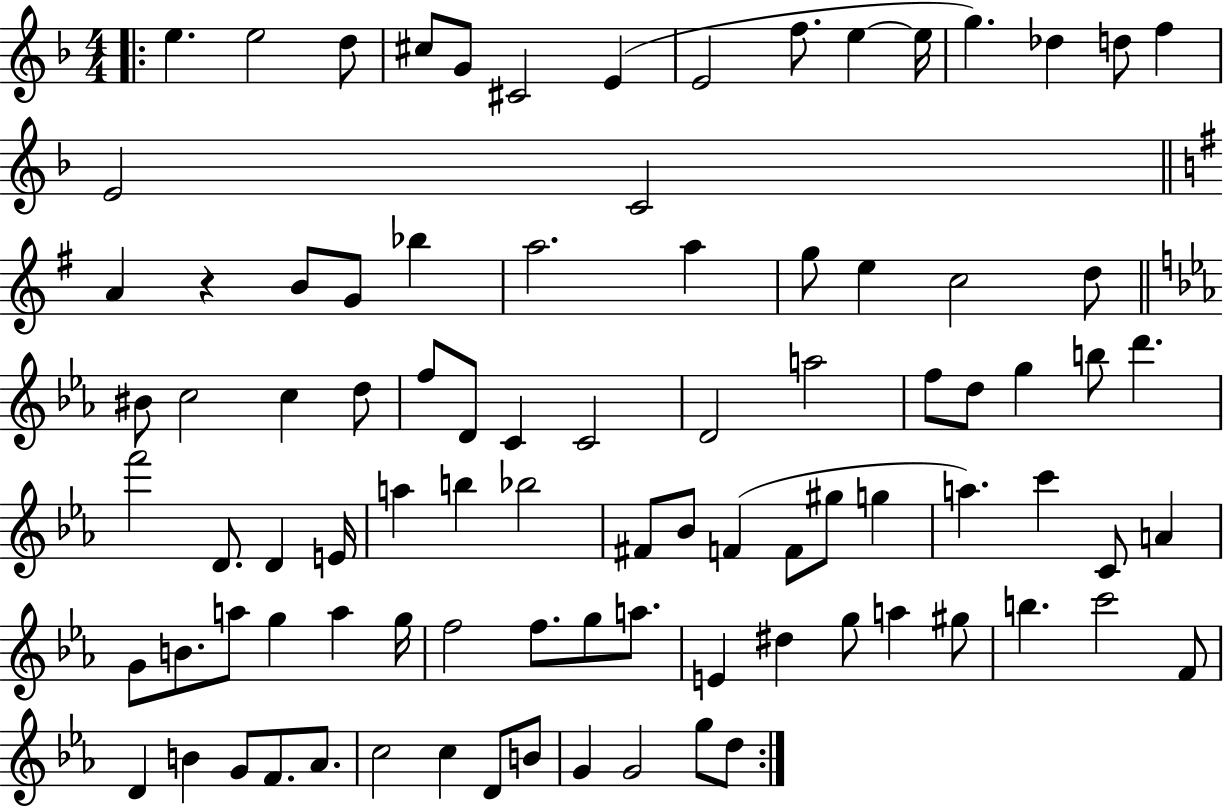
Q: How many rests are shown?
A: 1